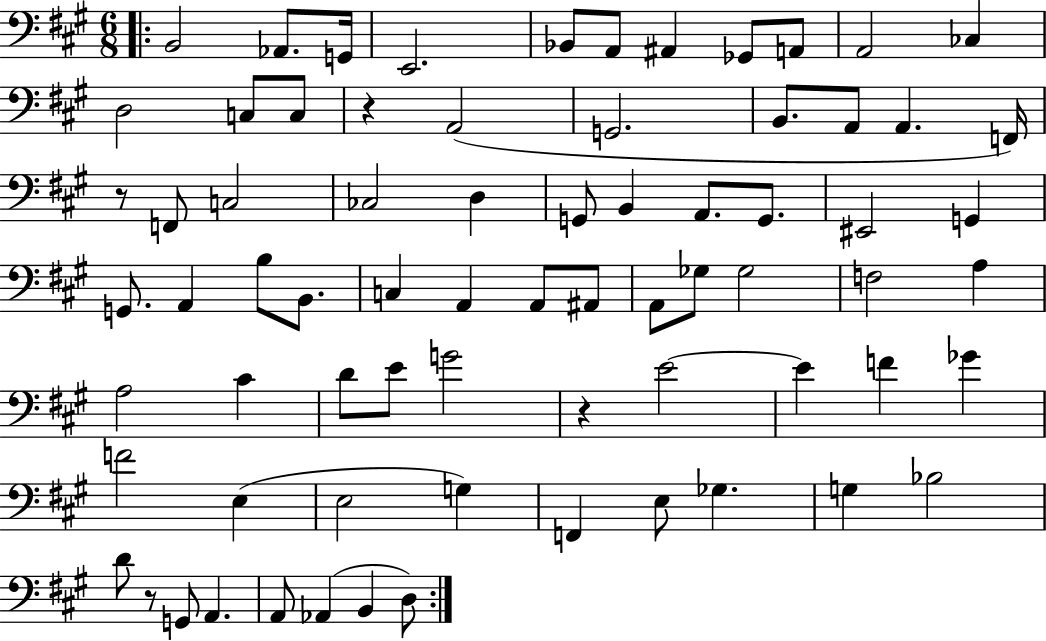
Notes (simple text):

B2/h Ab2/e. G2/s E2/h. Bb2/e A2/e A#2/q Gb2/e A2/e A2/h Cb3/q D3/h C3/e C3/e R/q A2/h G2/h. B2/e. A2/e A2/q. F2/s R/e F2/e C3/h Cb3/h D3/q G2/e B2/q A2/e. G2/e. E#2/h G2/q G2/e. A2/q B3/e B2/e. C3/q A2/q A2/e A#2/e A2/e Gb3/e Gb3/h F3/h A3/q A3/h C#4/q D4/e E4/e G4/h R/q E4/h E4/q F4/q Gb4/q F4/h E3/q E3/h G3/q F2/q E3/e Gb3/q. G3/q Bb3/h D4/e R/e G2/e A2/q. A2/e Ab2/q B2/q D3/e